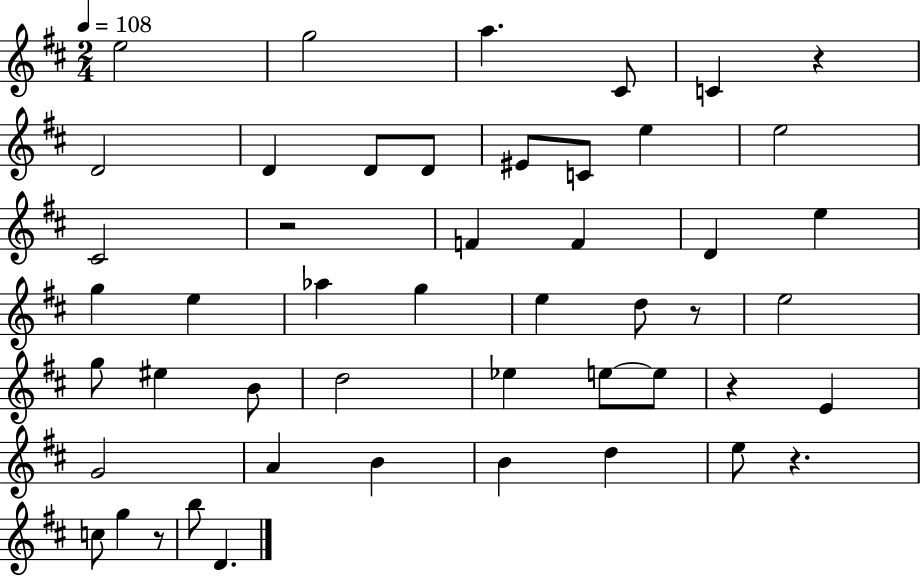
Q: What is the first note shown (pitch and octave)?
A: E5